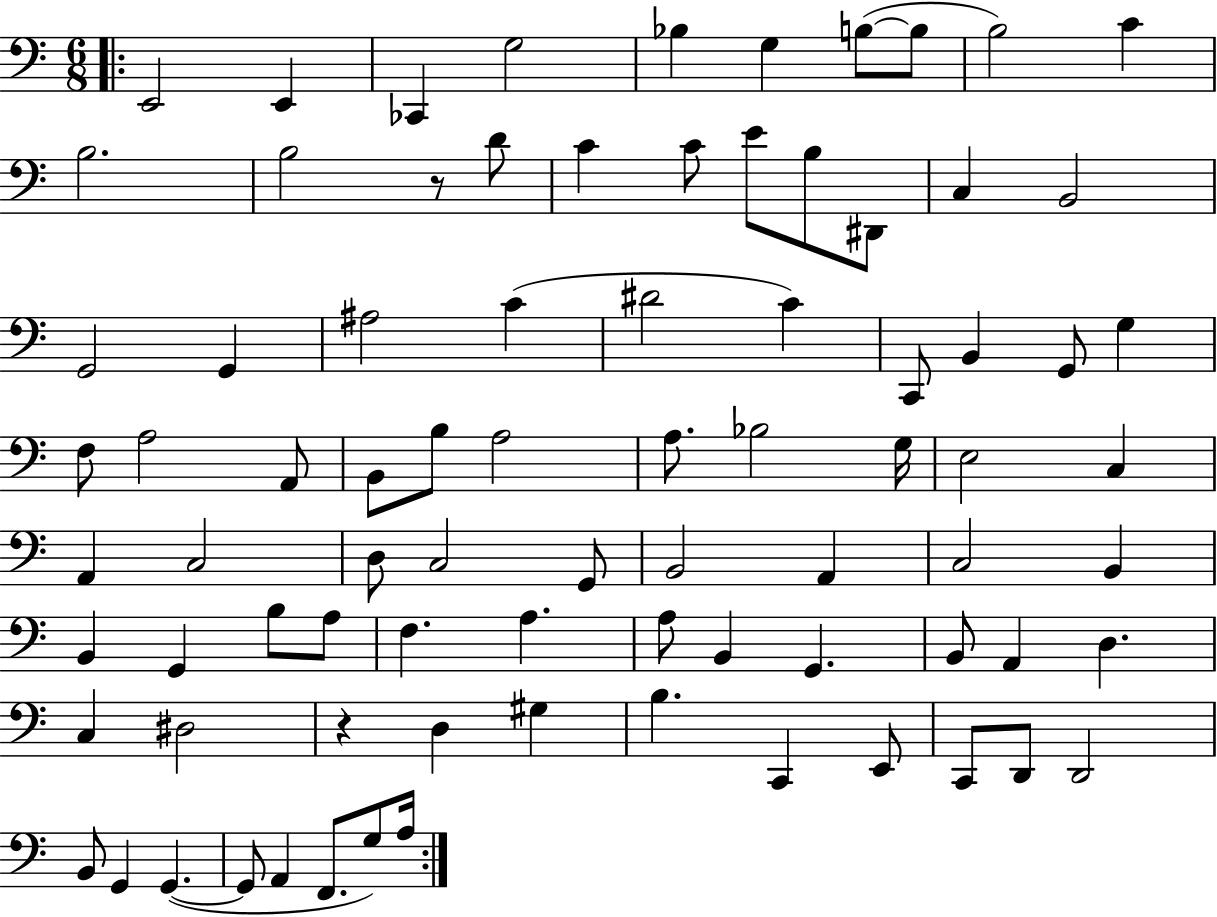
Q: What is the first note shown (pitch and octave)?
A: E2